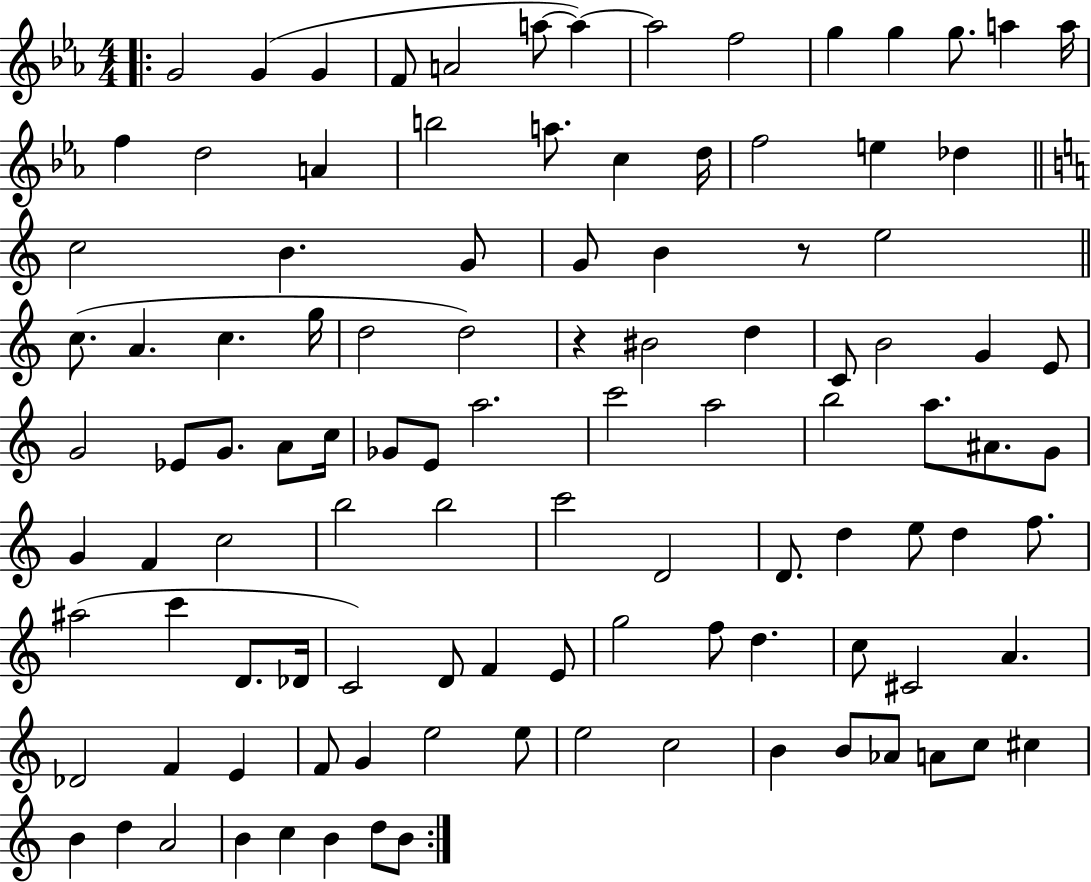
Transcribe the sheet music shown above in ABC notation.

X:1
T:
M:4/4
L:1/8
K:Eb
|: G4 (G2 G2 | F =A4 =a- =a2-) | =a4 f4 | g2 g2 g3/2 =a2 =a/2 |
f2 d4 =A2 | =b4 =a3/2 c2 d/2 | f4 =e2 _d2 ||
K:Am
c4 B3 G | G B2 z e4 ||
K:C
(c3/2 A3 c3 g/2 | d4 d4) | z2 ^B4 d2 | C B4 G2 E |
G4 _E G3/2 A c/2 | _G E a6 | c'4 a4 | b4 a3/2 ^A3/2 G |
G2 F2 c4 | b4 b4 | c'4 D4 | D3/2 d2 e d2 f3/2 |
(^a4 c'2 D3/2 _D/2 | C4) D F2 E | g4 f d3 | c ^C4 A3 |
_D4 F2 E2 | F G2 e4 e | e4 c4 | B2 B _A =A c ^c2 |
B2 d2 A4 | B2 c2 B2 d B :|